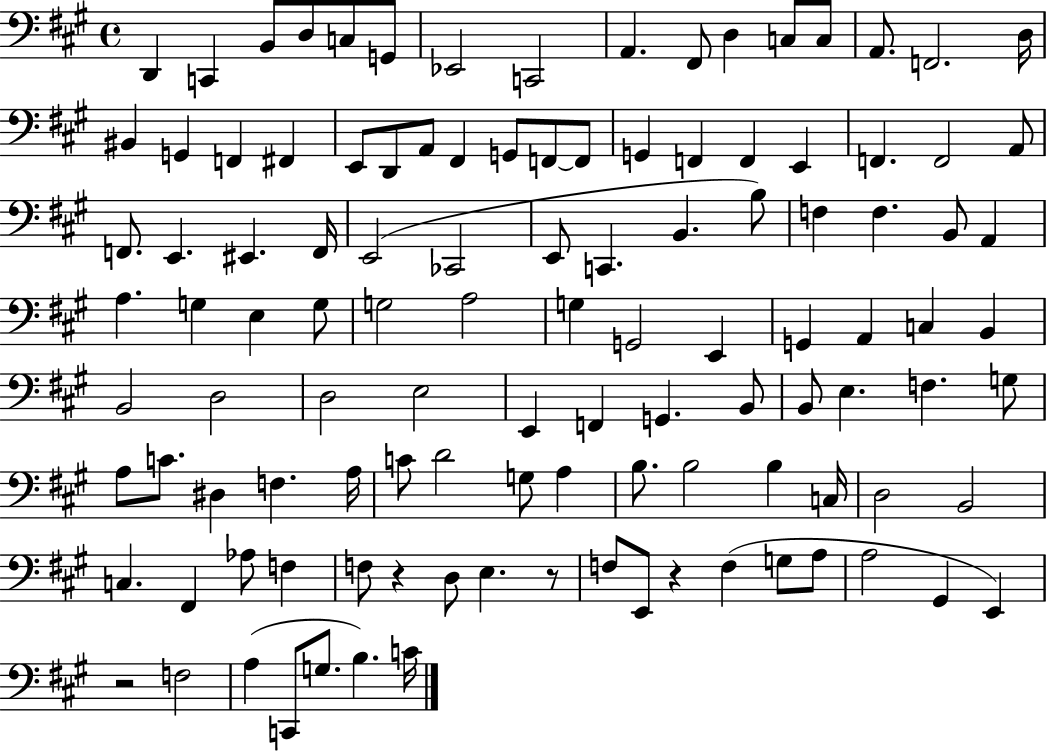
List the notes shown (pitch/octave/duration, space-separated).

D2/q C2/q B2/e D3/e C3/e G2/e Eb2/h C2/h A2/q. F#2/e D3/q C3/e C3/e A2/e. F2/h. D3/s B#2/q G2/q F2/q F#2/q E2/e D2/e A2/e F#2/q G2/e F2/e F2/e G2/q F2/q F2/q E2/q F2/q. F2/h A2/e F2/e. E2/q. E#2/q. F2/s E2/h Cb2/h E2/e C2/q. B2/q. B3/e F3/q F3/q. B2/e A2/q A3/q. G3/q E3/q G3/e G3/h A3/h G3/q G2/h E2/q G2/q A2/q C3/q B2/q B2/h D3/h D3/h E3/h E2/q F2/q G2/q. B2/e B2/e E3/q. F3/q. G3/e A3/e C4/e. D#3/q F3/q. A3/s C4/e D4/h G3/e A3/q B3/e. B3/h B3/q C3/s D3/h B2/h C3/q. F#2/q Ab3/e F3/q F3/e R/q D3/e E3/q. R/e F3/e E2/e R/q F3/q G3/e A3/e A3/h G#2/q E2/q R/h F3/h A3/q C2/e G3/e. B3/q. C4/s